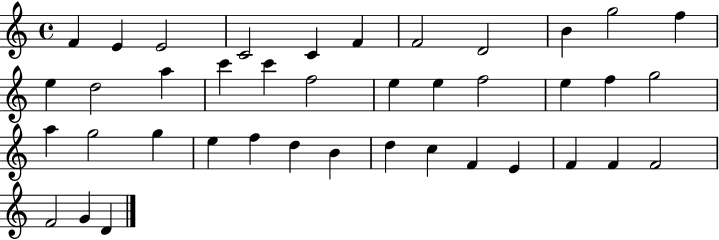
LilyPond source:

{
  \clef treble
  \time 4/4
  \defaultTimeSignature
  \key c \major
  f'4 e'4 e'2 | c'2 c'4 f'4 | f'2 d'2 | b'4 g''2 f''4 | \break e''4 d''2 a''4 | c'''4 c'''4 f''2 | e''4 e''4 f''2 | e''4 f''4 g''2 | \break a''4 g''2 g''4 | e''4 f''4 d''4 b'4 | d''4 c''4 f'4 e'4 | f'4 f'4 f'2 | \break f'2 g'4 d'4 | \bar "|."
}